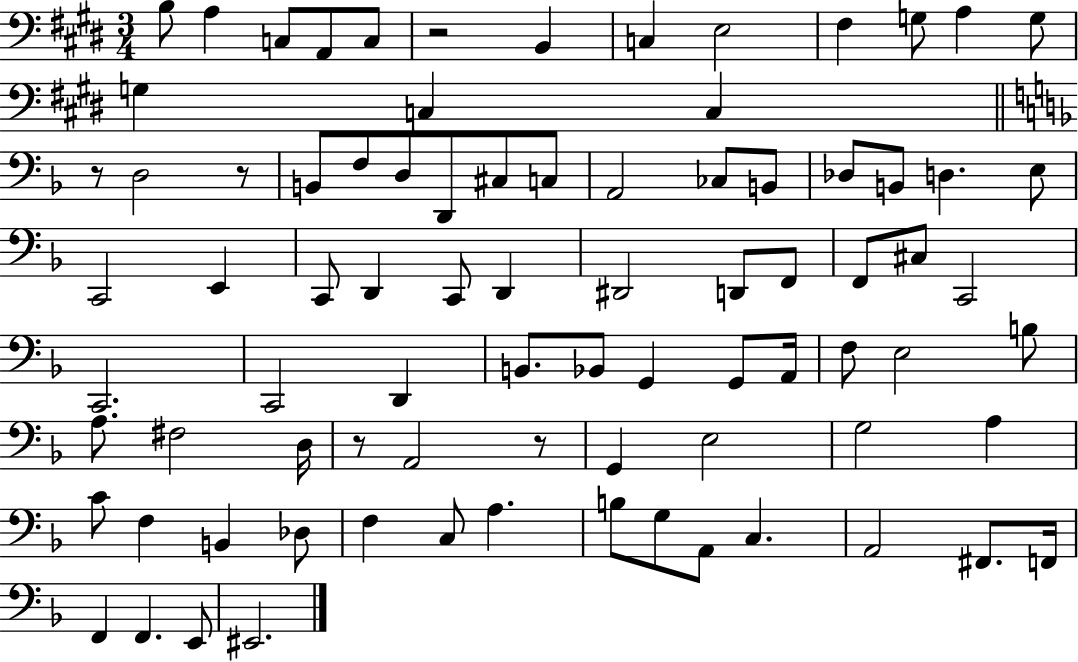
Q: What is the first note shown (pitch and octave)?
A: B3